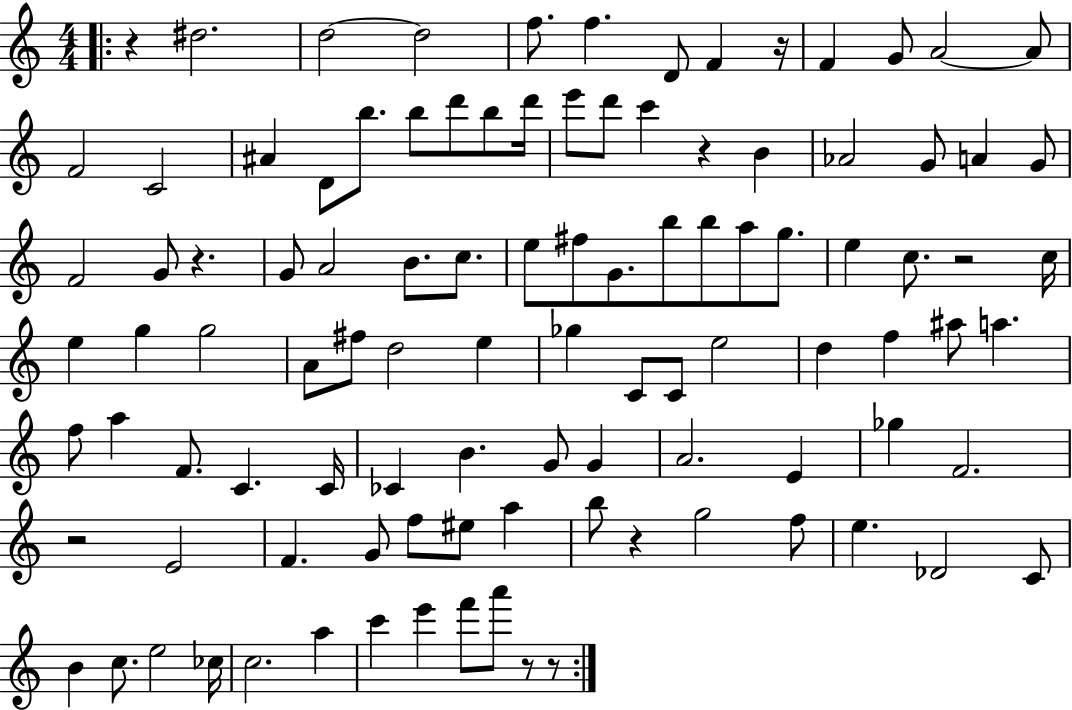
{
  \clef treble
  \numericTimeSignature
  \time 4/4
  \key c \major
  \repeat volta 2 { \bar ".|:" r4 dis''2. | d''2~ d''2 | f''8. f''4. d'8 f'4 r16 | f'4 g'8 a'2~ a'8 | \break f'2 c'2 | ais'4 d'8 b''8. b''8 d'''8 b''8 d'''16 | e'''8 d'''8 c'''4 r4 b'4 | aes'2 g'8 a'4 g'8 | \break f'2 g'8 r4. | g'8 a'2 b'8. c''8. | e''8 fis''8 g'8. b''8 b''8 a''8 g''8. | e''4 c''8. r2 c''16 | \break e''4 g''4 g''2 | a'8 fis''8 d''2 e''4 | ges''4 c'8 c'8 e''2 | d''4 f''4 ais''8 a''4. | \break f''8 a''4 f'8. c'4. c'16 | ces'4 b'4. g'8 g'4 | a'2. e'4 | ges''4 f'2. | \break r2 e'2 | f'4. g'8 f''8 eis''8 a''4 | b''8 r4 g''2 f''8 | e''4. des'2 c'8 | \break b'4 c''8. e''2 ces''16 | c''2. a''4 | c'''4 e'''4 f'''8 a'''8 r8 r8 | }
}